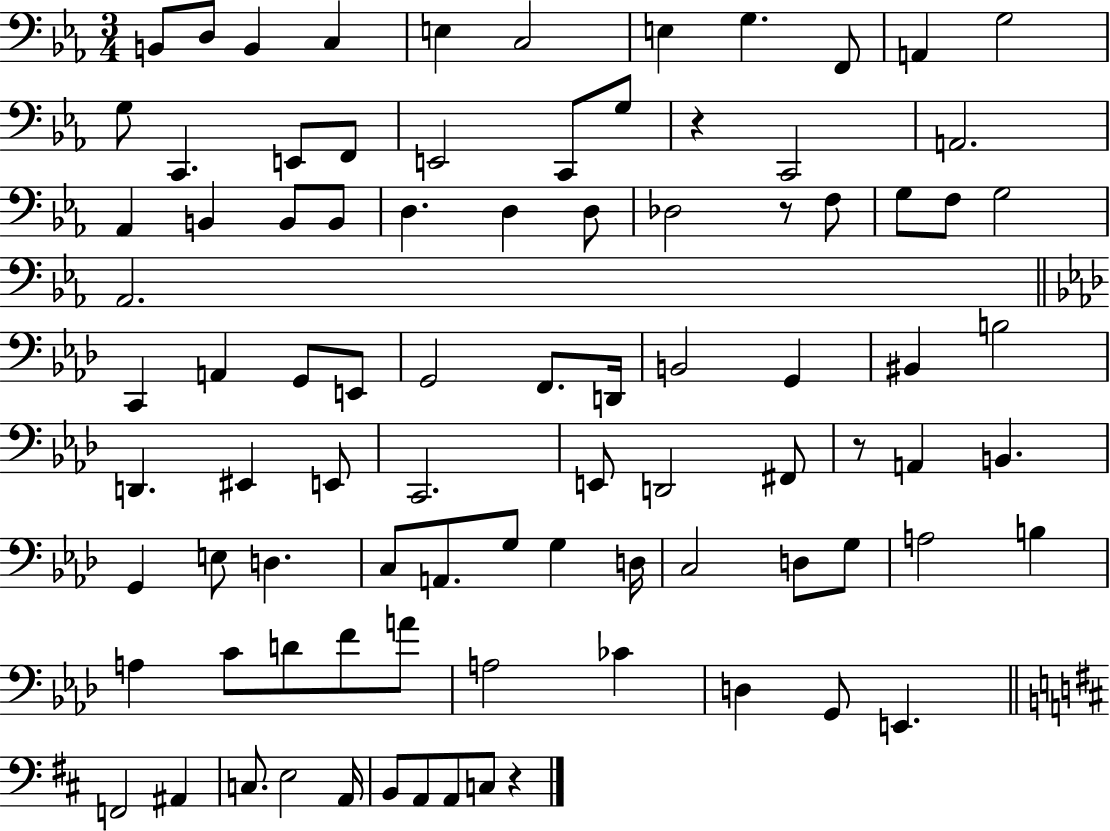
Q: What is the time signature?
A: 3/4